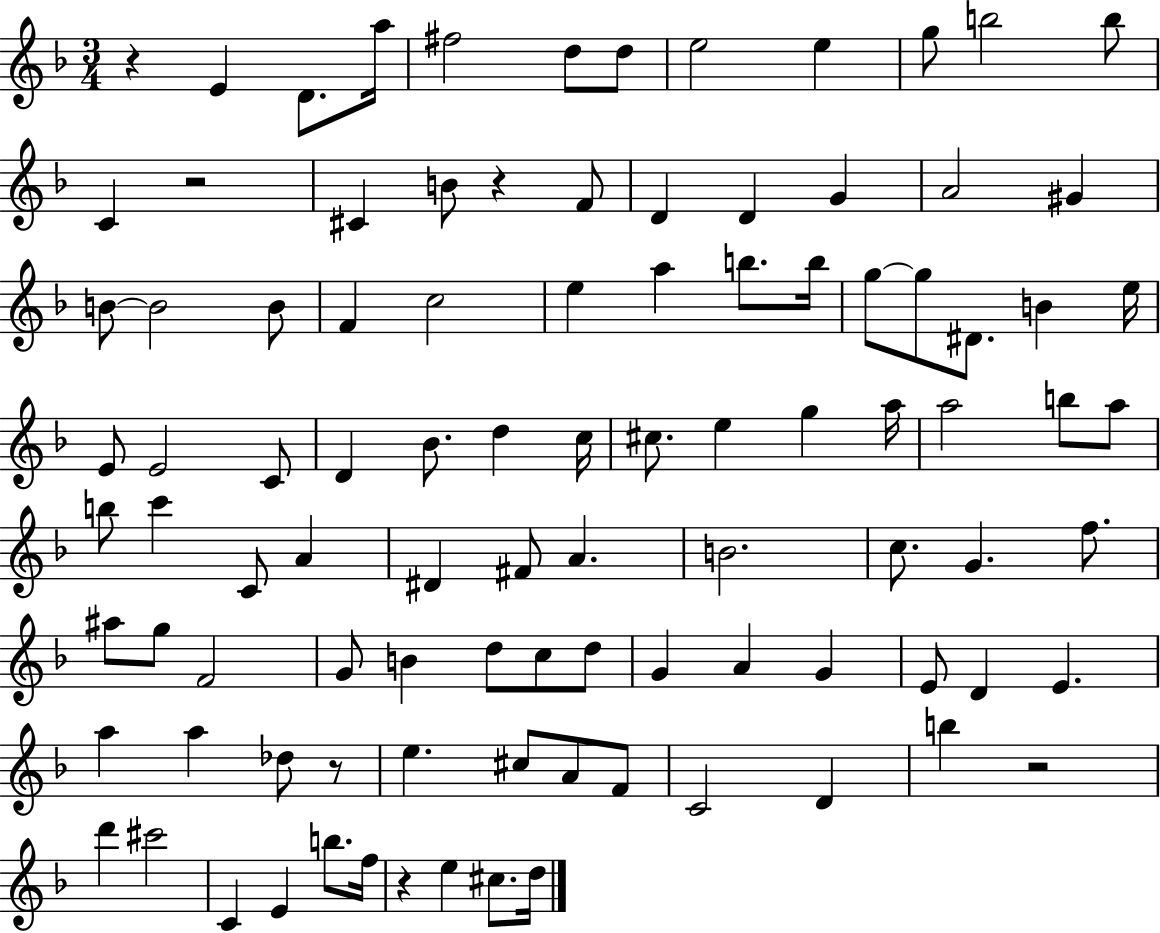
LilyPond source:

{
  \clef treble
  \numericTimeSignature
  \time 3/4
  \key f \major
  r4 e'4 d'8. a''16 | fis''2 d''8 d''8 | e''2 e''4 | g''8 b''2 b''8 | \break c'4 r2 | cis'4 b'8 r4 f'8 | d'4 d'4 g'4 | a'2 gis'4 | \break b'8~ b'2 b'8 | f'4 c''2 | e''4 a''4 b''8. b''16 | g''8~ g''8 dis'8. b'4 e''16 | \break e'8 e'2 c'8 | d'4 bes'8. d''4 c''16 | cis''8. e''4 g''4 a''16 | a''2 b''8 a''8 | \break b''8 c'''4 c'8 a'4 | dis'4 fis'8 a'4. | b'2. | c''8. g'4. f''8. | \break ais''8 g''8 f'2 | g'8 b'4 d''8 c''8 d''8 | g'4 a'4 g'4 | e'8 d'4 e'4. | \break a''4 a''4 des''8 r8 | e''4. cis''8 a'8 f'8 | c'2 d'4 | b''4 r2 | \break d'''4 cis'''2 | c'4 e'4 b''8. f''16 | r4 e''4 cis''8. d''16 | \bar "|."
}